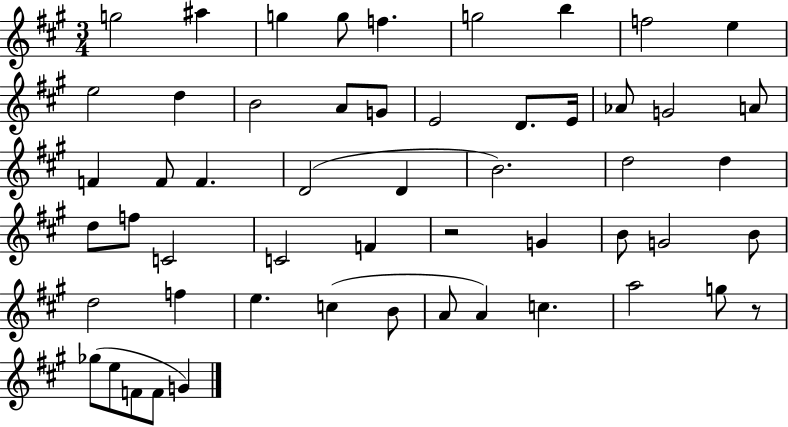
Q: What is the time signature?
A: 3/4